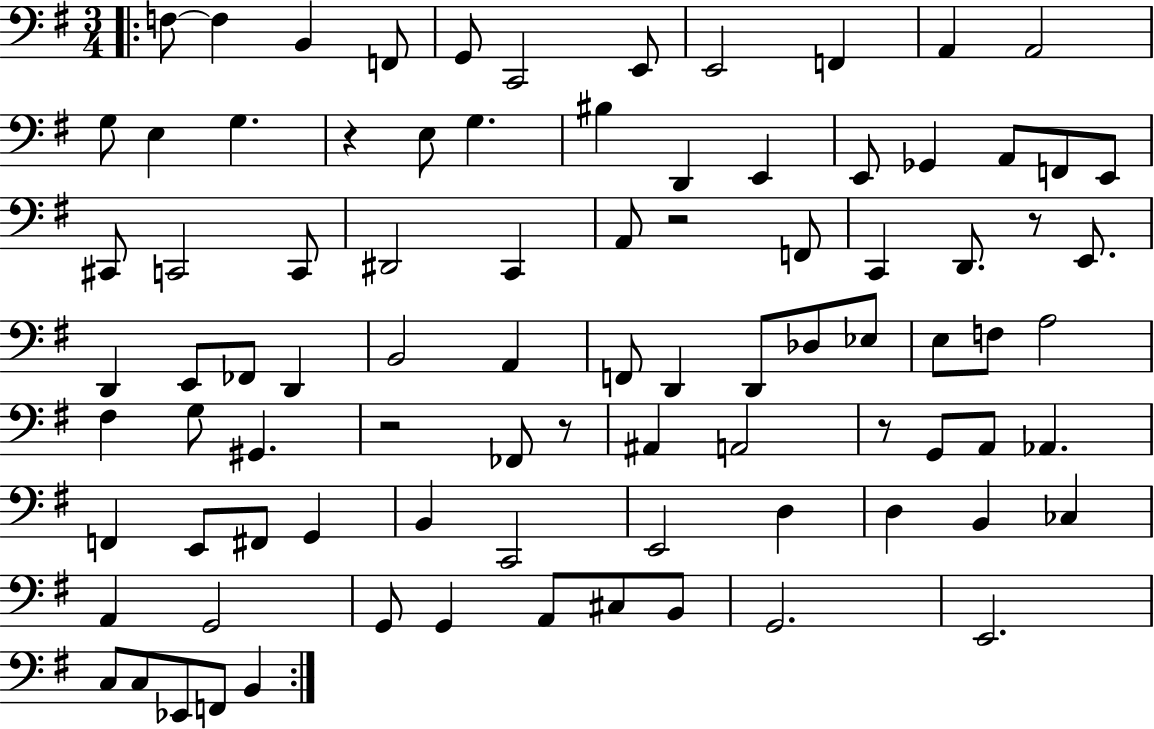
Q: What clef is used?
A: bass